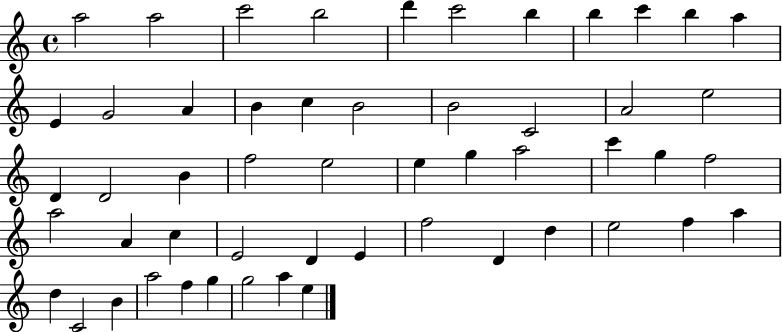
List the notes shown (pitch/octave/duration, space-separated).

A5/h A5/h C6/h B5/h D6/q C6/h B5/q B5/q C6/q B5/q A5/q E4/q G4/h A4/q B4/q C5/q B4/h B4/h C4/h A4/h E5/h D4/q D4/h B4/q F5/h E5/h E5/q G5/q A5/h C6/q G5/q F5/h A5/h A4/q C5/q E4/h D4/q E4/q F5/h D4/q D5/q E5/h F5/q A5/q D5/q C4/h B4/q A5/h F5/q G5/q G5/h A5/q E5/q